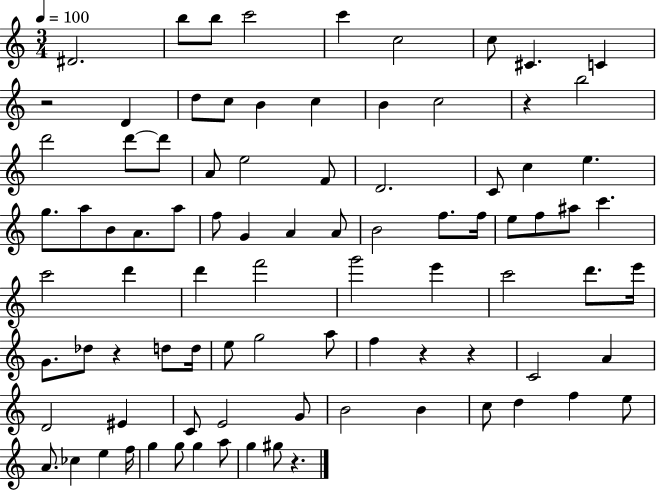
D#4/h. B5/e B5/e C6/h C6/q C5/h C5/e C#4/q. C4/q R/h D4/q D5/e C5/e B4/q C5/q B4/q C5/h R/q B5/h D6/h D6/e D6/e A4/e E5/h F4/e D4/h. C4/e C5/q E5/q. G5/e. A5/e B4/e A4/e. A5/e F5/e G4/q A4/q A4/e B4/h F5/e. F5/s E5/e F5/e A#5/e C6/q. C6/h D6/q D6/q F6/h G6/h E6/q C6/h D6/e. E6/s G4/e. Db5/e R/q D5/e D5/s E5/e G5/h A5/e F5/q R/q R/q C4/h A4/q D4/h E#4/q C4/e E4/h G4/e B4/h B4/q C5/e D5/q F5/q E5/e A4/e. Cb5/q E5/q F5/s G5/q G5/e G5/q A5/e G5/q G#5/e R/q.